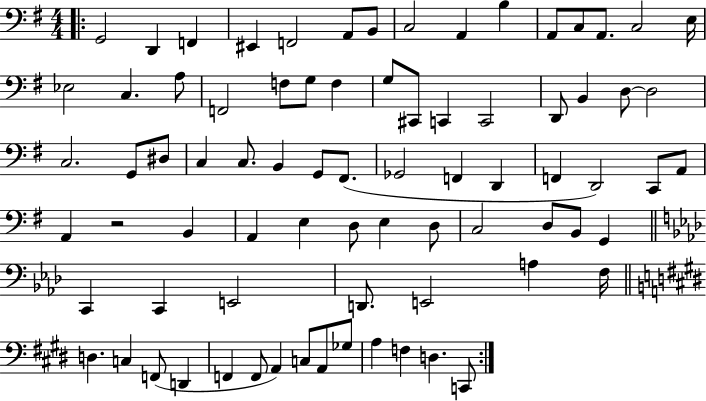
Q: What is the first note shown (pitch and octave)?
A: G2